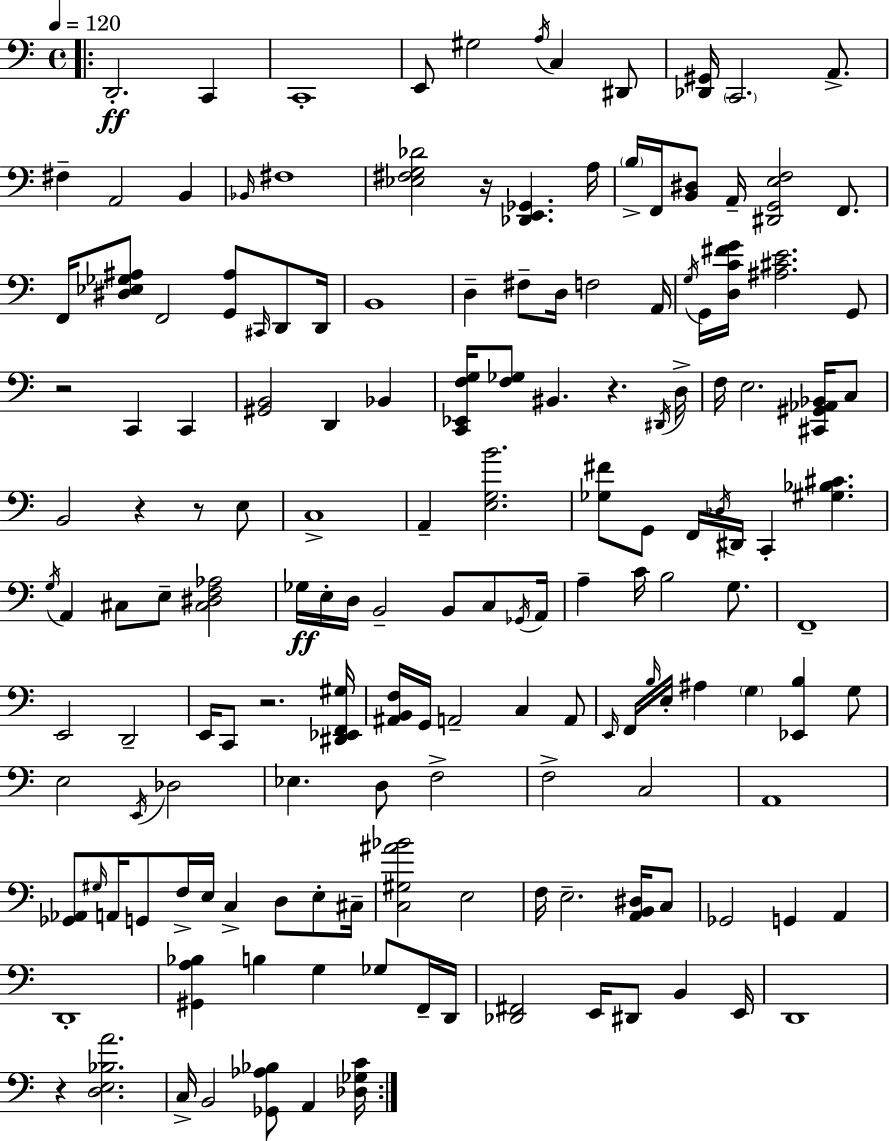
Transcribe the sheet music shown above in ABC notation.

X:1
T:
M:C
L:1/8
Q:1/4=120
K:Am clef=bass
|: !ff!.D,,6 C,,2 | .C,,8 | E,, ^G,4 {/A,/2} C,2 ^D,, | [_D,,^G,,]/2 C,,6 !accent!A,,3/2 |
!tenuto!^F,2 A,,4 B,,2 | {_B,,/2} ^F,8 | [_E,^F,G,_D]4 z/2 [_D,,=E,,_G,,]3 A,/2 | !accent!B,/2 F,,/2 [B,,^D,] !tenuto!A,,/2 [^D,,G,,E,F,]4 F,,3/2 |
F,,/2 [^D,_E,_G,^A,] F,,4 [=G,,^A,] {^C,,/2} =D,, =D,,/2 | B,,8 | !tenuto!D,2 !tenuto!^F, D,/2 =F,4 A,,/2 | {/G,/2} G,,/2 [D,C^FG]/2 [^A,^CE]6 G,, |
z4 C,,2 C,,2 | [^G,,B,,]4 D,,2 _B,,2 | [C,,_E,,F,G,]/2 [F,_G,] ^B,,3 z3 {/^D,,/2} !accent!=D,/2 | F,/2 E,6 [^C,,^G,,_A,,_B,,]/2 =C, |
B,,4 z2 z E, | !accent!C,8 | !tenuto!A,,2 [E,G,B]6 | [_G,^F] =G,, =F,,/2 {/_D,/2} ^D,,/2 .C,,2 [^G,_B,^C]3 |
{/G,/2} A,,2 ^C, !tenuto!E, [^C,^D,F,_A,]4 | !ff!_G,/2 .E,/2 D,/2 !tenuto!B,,4 B,, C, {/_G,,/2} A,,/2 | !tenuto!A,2 C/2 B,4 G,3/2 | !tenuto!F,,8 |
E,,4 !tenuto!D,,4 | E,,/2 C,, z6 [^D,,_E,,F,,^G,]/2 | [^A,,B,,F,]/2 G,,/2 !tenuto!=A,,4 C,2 =A,, | {E,,/2} F,,/2 {B,/2} .E,/2 ^A,2 G,2 [_E,,B,]2 G, |
E,4 {/E,,/2} _D,4 | _E,3 D, !accent!F,4 | !accent!F,4 C,4 | A,,8 |
[_G,,_A,,] {^G,/2} =A,,/2 =G,, !accent!F,/2 E,/2 !accent!C,2 D, .E, !tenuto!^C,/2 | [C,^G,^A_B]4 E,4 | F,/2 !tenuto!E,6 [A,,B,,^D,]/2 C, | _G,,4 =G,,2 A,,2 |
.D,,8 | [^G,,A,_B,]2 =B,2 =G,2 _G, !tenuto!F,,/2 D,,/2 | [_D,,^F,,]4 E,,/2 ^D,, B,,2 E,,/2 | D,,8 |
z2 [D,E,_B,A]6 | !accent!C,/2 B,,4 [_G,,_A,_B,] =A,,2 [_D,_G,C]/2 :|